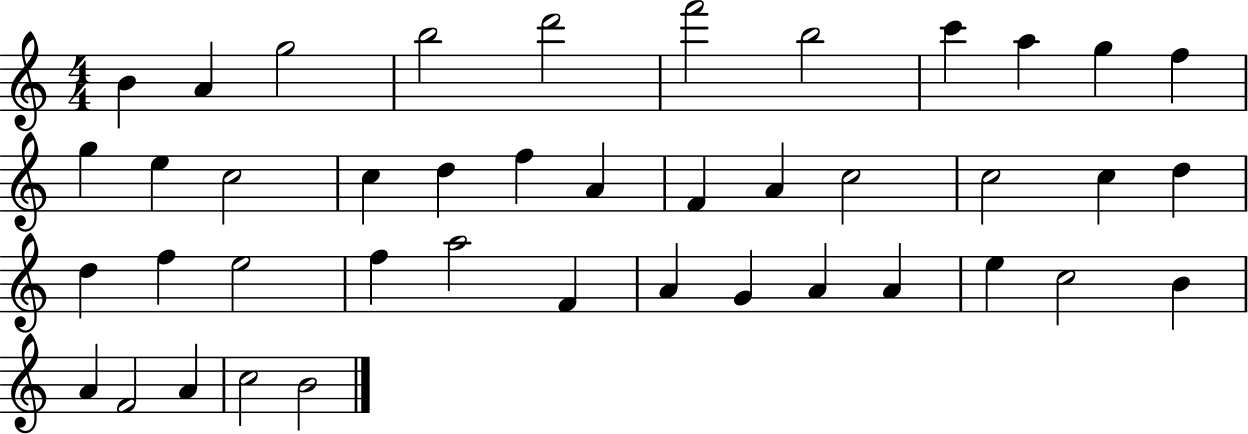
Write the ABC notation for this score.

X:1
T:
M:4/4
L:1/8
K:C
B2 A2 g4 | b4 d'4 | f'4 b4 | c'2 a2 g2 f2 |
g2 e2 c4 | c2 d2 f2 A2 | F2 A2 c4 | c4 c2 d2 |
d2 f2 e4 | f2 a4 F2 | A2 G2 A2 A2 | e2 c4 B2 |
A2 F4 A2 | c4 B4 |]